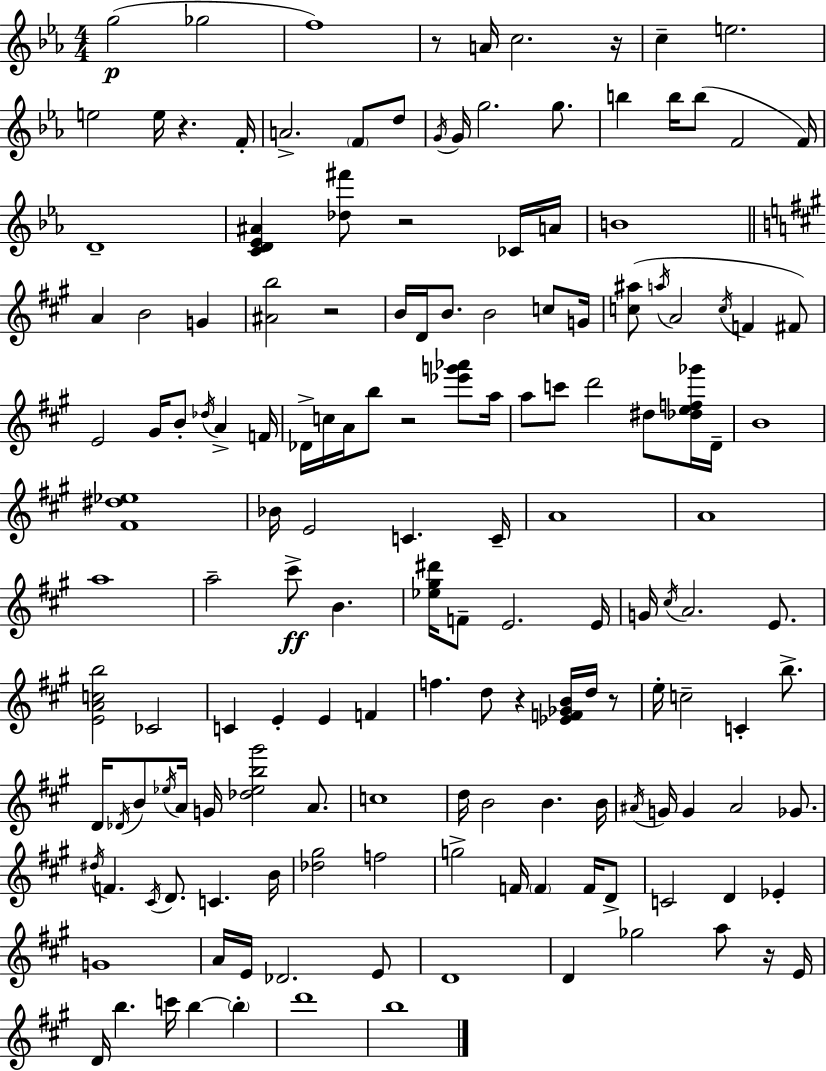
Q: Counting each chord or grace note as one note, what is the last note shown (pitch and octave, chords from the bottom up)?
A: B5